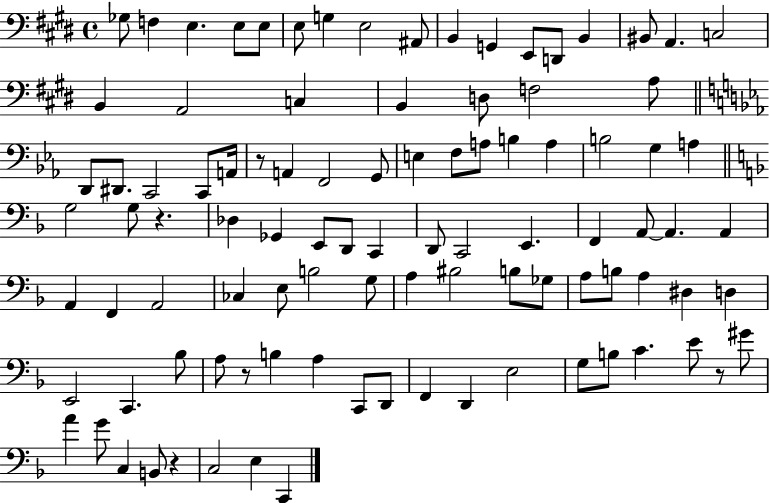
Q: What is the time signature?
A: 4/4